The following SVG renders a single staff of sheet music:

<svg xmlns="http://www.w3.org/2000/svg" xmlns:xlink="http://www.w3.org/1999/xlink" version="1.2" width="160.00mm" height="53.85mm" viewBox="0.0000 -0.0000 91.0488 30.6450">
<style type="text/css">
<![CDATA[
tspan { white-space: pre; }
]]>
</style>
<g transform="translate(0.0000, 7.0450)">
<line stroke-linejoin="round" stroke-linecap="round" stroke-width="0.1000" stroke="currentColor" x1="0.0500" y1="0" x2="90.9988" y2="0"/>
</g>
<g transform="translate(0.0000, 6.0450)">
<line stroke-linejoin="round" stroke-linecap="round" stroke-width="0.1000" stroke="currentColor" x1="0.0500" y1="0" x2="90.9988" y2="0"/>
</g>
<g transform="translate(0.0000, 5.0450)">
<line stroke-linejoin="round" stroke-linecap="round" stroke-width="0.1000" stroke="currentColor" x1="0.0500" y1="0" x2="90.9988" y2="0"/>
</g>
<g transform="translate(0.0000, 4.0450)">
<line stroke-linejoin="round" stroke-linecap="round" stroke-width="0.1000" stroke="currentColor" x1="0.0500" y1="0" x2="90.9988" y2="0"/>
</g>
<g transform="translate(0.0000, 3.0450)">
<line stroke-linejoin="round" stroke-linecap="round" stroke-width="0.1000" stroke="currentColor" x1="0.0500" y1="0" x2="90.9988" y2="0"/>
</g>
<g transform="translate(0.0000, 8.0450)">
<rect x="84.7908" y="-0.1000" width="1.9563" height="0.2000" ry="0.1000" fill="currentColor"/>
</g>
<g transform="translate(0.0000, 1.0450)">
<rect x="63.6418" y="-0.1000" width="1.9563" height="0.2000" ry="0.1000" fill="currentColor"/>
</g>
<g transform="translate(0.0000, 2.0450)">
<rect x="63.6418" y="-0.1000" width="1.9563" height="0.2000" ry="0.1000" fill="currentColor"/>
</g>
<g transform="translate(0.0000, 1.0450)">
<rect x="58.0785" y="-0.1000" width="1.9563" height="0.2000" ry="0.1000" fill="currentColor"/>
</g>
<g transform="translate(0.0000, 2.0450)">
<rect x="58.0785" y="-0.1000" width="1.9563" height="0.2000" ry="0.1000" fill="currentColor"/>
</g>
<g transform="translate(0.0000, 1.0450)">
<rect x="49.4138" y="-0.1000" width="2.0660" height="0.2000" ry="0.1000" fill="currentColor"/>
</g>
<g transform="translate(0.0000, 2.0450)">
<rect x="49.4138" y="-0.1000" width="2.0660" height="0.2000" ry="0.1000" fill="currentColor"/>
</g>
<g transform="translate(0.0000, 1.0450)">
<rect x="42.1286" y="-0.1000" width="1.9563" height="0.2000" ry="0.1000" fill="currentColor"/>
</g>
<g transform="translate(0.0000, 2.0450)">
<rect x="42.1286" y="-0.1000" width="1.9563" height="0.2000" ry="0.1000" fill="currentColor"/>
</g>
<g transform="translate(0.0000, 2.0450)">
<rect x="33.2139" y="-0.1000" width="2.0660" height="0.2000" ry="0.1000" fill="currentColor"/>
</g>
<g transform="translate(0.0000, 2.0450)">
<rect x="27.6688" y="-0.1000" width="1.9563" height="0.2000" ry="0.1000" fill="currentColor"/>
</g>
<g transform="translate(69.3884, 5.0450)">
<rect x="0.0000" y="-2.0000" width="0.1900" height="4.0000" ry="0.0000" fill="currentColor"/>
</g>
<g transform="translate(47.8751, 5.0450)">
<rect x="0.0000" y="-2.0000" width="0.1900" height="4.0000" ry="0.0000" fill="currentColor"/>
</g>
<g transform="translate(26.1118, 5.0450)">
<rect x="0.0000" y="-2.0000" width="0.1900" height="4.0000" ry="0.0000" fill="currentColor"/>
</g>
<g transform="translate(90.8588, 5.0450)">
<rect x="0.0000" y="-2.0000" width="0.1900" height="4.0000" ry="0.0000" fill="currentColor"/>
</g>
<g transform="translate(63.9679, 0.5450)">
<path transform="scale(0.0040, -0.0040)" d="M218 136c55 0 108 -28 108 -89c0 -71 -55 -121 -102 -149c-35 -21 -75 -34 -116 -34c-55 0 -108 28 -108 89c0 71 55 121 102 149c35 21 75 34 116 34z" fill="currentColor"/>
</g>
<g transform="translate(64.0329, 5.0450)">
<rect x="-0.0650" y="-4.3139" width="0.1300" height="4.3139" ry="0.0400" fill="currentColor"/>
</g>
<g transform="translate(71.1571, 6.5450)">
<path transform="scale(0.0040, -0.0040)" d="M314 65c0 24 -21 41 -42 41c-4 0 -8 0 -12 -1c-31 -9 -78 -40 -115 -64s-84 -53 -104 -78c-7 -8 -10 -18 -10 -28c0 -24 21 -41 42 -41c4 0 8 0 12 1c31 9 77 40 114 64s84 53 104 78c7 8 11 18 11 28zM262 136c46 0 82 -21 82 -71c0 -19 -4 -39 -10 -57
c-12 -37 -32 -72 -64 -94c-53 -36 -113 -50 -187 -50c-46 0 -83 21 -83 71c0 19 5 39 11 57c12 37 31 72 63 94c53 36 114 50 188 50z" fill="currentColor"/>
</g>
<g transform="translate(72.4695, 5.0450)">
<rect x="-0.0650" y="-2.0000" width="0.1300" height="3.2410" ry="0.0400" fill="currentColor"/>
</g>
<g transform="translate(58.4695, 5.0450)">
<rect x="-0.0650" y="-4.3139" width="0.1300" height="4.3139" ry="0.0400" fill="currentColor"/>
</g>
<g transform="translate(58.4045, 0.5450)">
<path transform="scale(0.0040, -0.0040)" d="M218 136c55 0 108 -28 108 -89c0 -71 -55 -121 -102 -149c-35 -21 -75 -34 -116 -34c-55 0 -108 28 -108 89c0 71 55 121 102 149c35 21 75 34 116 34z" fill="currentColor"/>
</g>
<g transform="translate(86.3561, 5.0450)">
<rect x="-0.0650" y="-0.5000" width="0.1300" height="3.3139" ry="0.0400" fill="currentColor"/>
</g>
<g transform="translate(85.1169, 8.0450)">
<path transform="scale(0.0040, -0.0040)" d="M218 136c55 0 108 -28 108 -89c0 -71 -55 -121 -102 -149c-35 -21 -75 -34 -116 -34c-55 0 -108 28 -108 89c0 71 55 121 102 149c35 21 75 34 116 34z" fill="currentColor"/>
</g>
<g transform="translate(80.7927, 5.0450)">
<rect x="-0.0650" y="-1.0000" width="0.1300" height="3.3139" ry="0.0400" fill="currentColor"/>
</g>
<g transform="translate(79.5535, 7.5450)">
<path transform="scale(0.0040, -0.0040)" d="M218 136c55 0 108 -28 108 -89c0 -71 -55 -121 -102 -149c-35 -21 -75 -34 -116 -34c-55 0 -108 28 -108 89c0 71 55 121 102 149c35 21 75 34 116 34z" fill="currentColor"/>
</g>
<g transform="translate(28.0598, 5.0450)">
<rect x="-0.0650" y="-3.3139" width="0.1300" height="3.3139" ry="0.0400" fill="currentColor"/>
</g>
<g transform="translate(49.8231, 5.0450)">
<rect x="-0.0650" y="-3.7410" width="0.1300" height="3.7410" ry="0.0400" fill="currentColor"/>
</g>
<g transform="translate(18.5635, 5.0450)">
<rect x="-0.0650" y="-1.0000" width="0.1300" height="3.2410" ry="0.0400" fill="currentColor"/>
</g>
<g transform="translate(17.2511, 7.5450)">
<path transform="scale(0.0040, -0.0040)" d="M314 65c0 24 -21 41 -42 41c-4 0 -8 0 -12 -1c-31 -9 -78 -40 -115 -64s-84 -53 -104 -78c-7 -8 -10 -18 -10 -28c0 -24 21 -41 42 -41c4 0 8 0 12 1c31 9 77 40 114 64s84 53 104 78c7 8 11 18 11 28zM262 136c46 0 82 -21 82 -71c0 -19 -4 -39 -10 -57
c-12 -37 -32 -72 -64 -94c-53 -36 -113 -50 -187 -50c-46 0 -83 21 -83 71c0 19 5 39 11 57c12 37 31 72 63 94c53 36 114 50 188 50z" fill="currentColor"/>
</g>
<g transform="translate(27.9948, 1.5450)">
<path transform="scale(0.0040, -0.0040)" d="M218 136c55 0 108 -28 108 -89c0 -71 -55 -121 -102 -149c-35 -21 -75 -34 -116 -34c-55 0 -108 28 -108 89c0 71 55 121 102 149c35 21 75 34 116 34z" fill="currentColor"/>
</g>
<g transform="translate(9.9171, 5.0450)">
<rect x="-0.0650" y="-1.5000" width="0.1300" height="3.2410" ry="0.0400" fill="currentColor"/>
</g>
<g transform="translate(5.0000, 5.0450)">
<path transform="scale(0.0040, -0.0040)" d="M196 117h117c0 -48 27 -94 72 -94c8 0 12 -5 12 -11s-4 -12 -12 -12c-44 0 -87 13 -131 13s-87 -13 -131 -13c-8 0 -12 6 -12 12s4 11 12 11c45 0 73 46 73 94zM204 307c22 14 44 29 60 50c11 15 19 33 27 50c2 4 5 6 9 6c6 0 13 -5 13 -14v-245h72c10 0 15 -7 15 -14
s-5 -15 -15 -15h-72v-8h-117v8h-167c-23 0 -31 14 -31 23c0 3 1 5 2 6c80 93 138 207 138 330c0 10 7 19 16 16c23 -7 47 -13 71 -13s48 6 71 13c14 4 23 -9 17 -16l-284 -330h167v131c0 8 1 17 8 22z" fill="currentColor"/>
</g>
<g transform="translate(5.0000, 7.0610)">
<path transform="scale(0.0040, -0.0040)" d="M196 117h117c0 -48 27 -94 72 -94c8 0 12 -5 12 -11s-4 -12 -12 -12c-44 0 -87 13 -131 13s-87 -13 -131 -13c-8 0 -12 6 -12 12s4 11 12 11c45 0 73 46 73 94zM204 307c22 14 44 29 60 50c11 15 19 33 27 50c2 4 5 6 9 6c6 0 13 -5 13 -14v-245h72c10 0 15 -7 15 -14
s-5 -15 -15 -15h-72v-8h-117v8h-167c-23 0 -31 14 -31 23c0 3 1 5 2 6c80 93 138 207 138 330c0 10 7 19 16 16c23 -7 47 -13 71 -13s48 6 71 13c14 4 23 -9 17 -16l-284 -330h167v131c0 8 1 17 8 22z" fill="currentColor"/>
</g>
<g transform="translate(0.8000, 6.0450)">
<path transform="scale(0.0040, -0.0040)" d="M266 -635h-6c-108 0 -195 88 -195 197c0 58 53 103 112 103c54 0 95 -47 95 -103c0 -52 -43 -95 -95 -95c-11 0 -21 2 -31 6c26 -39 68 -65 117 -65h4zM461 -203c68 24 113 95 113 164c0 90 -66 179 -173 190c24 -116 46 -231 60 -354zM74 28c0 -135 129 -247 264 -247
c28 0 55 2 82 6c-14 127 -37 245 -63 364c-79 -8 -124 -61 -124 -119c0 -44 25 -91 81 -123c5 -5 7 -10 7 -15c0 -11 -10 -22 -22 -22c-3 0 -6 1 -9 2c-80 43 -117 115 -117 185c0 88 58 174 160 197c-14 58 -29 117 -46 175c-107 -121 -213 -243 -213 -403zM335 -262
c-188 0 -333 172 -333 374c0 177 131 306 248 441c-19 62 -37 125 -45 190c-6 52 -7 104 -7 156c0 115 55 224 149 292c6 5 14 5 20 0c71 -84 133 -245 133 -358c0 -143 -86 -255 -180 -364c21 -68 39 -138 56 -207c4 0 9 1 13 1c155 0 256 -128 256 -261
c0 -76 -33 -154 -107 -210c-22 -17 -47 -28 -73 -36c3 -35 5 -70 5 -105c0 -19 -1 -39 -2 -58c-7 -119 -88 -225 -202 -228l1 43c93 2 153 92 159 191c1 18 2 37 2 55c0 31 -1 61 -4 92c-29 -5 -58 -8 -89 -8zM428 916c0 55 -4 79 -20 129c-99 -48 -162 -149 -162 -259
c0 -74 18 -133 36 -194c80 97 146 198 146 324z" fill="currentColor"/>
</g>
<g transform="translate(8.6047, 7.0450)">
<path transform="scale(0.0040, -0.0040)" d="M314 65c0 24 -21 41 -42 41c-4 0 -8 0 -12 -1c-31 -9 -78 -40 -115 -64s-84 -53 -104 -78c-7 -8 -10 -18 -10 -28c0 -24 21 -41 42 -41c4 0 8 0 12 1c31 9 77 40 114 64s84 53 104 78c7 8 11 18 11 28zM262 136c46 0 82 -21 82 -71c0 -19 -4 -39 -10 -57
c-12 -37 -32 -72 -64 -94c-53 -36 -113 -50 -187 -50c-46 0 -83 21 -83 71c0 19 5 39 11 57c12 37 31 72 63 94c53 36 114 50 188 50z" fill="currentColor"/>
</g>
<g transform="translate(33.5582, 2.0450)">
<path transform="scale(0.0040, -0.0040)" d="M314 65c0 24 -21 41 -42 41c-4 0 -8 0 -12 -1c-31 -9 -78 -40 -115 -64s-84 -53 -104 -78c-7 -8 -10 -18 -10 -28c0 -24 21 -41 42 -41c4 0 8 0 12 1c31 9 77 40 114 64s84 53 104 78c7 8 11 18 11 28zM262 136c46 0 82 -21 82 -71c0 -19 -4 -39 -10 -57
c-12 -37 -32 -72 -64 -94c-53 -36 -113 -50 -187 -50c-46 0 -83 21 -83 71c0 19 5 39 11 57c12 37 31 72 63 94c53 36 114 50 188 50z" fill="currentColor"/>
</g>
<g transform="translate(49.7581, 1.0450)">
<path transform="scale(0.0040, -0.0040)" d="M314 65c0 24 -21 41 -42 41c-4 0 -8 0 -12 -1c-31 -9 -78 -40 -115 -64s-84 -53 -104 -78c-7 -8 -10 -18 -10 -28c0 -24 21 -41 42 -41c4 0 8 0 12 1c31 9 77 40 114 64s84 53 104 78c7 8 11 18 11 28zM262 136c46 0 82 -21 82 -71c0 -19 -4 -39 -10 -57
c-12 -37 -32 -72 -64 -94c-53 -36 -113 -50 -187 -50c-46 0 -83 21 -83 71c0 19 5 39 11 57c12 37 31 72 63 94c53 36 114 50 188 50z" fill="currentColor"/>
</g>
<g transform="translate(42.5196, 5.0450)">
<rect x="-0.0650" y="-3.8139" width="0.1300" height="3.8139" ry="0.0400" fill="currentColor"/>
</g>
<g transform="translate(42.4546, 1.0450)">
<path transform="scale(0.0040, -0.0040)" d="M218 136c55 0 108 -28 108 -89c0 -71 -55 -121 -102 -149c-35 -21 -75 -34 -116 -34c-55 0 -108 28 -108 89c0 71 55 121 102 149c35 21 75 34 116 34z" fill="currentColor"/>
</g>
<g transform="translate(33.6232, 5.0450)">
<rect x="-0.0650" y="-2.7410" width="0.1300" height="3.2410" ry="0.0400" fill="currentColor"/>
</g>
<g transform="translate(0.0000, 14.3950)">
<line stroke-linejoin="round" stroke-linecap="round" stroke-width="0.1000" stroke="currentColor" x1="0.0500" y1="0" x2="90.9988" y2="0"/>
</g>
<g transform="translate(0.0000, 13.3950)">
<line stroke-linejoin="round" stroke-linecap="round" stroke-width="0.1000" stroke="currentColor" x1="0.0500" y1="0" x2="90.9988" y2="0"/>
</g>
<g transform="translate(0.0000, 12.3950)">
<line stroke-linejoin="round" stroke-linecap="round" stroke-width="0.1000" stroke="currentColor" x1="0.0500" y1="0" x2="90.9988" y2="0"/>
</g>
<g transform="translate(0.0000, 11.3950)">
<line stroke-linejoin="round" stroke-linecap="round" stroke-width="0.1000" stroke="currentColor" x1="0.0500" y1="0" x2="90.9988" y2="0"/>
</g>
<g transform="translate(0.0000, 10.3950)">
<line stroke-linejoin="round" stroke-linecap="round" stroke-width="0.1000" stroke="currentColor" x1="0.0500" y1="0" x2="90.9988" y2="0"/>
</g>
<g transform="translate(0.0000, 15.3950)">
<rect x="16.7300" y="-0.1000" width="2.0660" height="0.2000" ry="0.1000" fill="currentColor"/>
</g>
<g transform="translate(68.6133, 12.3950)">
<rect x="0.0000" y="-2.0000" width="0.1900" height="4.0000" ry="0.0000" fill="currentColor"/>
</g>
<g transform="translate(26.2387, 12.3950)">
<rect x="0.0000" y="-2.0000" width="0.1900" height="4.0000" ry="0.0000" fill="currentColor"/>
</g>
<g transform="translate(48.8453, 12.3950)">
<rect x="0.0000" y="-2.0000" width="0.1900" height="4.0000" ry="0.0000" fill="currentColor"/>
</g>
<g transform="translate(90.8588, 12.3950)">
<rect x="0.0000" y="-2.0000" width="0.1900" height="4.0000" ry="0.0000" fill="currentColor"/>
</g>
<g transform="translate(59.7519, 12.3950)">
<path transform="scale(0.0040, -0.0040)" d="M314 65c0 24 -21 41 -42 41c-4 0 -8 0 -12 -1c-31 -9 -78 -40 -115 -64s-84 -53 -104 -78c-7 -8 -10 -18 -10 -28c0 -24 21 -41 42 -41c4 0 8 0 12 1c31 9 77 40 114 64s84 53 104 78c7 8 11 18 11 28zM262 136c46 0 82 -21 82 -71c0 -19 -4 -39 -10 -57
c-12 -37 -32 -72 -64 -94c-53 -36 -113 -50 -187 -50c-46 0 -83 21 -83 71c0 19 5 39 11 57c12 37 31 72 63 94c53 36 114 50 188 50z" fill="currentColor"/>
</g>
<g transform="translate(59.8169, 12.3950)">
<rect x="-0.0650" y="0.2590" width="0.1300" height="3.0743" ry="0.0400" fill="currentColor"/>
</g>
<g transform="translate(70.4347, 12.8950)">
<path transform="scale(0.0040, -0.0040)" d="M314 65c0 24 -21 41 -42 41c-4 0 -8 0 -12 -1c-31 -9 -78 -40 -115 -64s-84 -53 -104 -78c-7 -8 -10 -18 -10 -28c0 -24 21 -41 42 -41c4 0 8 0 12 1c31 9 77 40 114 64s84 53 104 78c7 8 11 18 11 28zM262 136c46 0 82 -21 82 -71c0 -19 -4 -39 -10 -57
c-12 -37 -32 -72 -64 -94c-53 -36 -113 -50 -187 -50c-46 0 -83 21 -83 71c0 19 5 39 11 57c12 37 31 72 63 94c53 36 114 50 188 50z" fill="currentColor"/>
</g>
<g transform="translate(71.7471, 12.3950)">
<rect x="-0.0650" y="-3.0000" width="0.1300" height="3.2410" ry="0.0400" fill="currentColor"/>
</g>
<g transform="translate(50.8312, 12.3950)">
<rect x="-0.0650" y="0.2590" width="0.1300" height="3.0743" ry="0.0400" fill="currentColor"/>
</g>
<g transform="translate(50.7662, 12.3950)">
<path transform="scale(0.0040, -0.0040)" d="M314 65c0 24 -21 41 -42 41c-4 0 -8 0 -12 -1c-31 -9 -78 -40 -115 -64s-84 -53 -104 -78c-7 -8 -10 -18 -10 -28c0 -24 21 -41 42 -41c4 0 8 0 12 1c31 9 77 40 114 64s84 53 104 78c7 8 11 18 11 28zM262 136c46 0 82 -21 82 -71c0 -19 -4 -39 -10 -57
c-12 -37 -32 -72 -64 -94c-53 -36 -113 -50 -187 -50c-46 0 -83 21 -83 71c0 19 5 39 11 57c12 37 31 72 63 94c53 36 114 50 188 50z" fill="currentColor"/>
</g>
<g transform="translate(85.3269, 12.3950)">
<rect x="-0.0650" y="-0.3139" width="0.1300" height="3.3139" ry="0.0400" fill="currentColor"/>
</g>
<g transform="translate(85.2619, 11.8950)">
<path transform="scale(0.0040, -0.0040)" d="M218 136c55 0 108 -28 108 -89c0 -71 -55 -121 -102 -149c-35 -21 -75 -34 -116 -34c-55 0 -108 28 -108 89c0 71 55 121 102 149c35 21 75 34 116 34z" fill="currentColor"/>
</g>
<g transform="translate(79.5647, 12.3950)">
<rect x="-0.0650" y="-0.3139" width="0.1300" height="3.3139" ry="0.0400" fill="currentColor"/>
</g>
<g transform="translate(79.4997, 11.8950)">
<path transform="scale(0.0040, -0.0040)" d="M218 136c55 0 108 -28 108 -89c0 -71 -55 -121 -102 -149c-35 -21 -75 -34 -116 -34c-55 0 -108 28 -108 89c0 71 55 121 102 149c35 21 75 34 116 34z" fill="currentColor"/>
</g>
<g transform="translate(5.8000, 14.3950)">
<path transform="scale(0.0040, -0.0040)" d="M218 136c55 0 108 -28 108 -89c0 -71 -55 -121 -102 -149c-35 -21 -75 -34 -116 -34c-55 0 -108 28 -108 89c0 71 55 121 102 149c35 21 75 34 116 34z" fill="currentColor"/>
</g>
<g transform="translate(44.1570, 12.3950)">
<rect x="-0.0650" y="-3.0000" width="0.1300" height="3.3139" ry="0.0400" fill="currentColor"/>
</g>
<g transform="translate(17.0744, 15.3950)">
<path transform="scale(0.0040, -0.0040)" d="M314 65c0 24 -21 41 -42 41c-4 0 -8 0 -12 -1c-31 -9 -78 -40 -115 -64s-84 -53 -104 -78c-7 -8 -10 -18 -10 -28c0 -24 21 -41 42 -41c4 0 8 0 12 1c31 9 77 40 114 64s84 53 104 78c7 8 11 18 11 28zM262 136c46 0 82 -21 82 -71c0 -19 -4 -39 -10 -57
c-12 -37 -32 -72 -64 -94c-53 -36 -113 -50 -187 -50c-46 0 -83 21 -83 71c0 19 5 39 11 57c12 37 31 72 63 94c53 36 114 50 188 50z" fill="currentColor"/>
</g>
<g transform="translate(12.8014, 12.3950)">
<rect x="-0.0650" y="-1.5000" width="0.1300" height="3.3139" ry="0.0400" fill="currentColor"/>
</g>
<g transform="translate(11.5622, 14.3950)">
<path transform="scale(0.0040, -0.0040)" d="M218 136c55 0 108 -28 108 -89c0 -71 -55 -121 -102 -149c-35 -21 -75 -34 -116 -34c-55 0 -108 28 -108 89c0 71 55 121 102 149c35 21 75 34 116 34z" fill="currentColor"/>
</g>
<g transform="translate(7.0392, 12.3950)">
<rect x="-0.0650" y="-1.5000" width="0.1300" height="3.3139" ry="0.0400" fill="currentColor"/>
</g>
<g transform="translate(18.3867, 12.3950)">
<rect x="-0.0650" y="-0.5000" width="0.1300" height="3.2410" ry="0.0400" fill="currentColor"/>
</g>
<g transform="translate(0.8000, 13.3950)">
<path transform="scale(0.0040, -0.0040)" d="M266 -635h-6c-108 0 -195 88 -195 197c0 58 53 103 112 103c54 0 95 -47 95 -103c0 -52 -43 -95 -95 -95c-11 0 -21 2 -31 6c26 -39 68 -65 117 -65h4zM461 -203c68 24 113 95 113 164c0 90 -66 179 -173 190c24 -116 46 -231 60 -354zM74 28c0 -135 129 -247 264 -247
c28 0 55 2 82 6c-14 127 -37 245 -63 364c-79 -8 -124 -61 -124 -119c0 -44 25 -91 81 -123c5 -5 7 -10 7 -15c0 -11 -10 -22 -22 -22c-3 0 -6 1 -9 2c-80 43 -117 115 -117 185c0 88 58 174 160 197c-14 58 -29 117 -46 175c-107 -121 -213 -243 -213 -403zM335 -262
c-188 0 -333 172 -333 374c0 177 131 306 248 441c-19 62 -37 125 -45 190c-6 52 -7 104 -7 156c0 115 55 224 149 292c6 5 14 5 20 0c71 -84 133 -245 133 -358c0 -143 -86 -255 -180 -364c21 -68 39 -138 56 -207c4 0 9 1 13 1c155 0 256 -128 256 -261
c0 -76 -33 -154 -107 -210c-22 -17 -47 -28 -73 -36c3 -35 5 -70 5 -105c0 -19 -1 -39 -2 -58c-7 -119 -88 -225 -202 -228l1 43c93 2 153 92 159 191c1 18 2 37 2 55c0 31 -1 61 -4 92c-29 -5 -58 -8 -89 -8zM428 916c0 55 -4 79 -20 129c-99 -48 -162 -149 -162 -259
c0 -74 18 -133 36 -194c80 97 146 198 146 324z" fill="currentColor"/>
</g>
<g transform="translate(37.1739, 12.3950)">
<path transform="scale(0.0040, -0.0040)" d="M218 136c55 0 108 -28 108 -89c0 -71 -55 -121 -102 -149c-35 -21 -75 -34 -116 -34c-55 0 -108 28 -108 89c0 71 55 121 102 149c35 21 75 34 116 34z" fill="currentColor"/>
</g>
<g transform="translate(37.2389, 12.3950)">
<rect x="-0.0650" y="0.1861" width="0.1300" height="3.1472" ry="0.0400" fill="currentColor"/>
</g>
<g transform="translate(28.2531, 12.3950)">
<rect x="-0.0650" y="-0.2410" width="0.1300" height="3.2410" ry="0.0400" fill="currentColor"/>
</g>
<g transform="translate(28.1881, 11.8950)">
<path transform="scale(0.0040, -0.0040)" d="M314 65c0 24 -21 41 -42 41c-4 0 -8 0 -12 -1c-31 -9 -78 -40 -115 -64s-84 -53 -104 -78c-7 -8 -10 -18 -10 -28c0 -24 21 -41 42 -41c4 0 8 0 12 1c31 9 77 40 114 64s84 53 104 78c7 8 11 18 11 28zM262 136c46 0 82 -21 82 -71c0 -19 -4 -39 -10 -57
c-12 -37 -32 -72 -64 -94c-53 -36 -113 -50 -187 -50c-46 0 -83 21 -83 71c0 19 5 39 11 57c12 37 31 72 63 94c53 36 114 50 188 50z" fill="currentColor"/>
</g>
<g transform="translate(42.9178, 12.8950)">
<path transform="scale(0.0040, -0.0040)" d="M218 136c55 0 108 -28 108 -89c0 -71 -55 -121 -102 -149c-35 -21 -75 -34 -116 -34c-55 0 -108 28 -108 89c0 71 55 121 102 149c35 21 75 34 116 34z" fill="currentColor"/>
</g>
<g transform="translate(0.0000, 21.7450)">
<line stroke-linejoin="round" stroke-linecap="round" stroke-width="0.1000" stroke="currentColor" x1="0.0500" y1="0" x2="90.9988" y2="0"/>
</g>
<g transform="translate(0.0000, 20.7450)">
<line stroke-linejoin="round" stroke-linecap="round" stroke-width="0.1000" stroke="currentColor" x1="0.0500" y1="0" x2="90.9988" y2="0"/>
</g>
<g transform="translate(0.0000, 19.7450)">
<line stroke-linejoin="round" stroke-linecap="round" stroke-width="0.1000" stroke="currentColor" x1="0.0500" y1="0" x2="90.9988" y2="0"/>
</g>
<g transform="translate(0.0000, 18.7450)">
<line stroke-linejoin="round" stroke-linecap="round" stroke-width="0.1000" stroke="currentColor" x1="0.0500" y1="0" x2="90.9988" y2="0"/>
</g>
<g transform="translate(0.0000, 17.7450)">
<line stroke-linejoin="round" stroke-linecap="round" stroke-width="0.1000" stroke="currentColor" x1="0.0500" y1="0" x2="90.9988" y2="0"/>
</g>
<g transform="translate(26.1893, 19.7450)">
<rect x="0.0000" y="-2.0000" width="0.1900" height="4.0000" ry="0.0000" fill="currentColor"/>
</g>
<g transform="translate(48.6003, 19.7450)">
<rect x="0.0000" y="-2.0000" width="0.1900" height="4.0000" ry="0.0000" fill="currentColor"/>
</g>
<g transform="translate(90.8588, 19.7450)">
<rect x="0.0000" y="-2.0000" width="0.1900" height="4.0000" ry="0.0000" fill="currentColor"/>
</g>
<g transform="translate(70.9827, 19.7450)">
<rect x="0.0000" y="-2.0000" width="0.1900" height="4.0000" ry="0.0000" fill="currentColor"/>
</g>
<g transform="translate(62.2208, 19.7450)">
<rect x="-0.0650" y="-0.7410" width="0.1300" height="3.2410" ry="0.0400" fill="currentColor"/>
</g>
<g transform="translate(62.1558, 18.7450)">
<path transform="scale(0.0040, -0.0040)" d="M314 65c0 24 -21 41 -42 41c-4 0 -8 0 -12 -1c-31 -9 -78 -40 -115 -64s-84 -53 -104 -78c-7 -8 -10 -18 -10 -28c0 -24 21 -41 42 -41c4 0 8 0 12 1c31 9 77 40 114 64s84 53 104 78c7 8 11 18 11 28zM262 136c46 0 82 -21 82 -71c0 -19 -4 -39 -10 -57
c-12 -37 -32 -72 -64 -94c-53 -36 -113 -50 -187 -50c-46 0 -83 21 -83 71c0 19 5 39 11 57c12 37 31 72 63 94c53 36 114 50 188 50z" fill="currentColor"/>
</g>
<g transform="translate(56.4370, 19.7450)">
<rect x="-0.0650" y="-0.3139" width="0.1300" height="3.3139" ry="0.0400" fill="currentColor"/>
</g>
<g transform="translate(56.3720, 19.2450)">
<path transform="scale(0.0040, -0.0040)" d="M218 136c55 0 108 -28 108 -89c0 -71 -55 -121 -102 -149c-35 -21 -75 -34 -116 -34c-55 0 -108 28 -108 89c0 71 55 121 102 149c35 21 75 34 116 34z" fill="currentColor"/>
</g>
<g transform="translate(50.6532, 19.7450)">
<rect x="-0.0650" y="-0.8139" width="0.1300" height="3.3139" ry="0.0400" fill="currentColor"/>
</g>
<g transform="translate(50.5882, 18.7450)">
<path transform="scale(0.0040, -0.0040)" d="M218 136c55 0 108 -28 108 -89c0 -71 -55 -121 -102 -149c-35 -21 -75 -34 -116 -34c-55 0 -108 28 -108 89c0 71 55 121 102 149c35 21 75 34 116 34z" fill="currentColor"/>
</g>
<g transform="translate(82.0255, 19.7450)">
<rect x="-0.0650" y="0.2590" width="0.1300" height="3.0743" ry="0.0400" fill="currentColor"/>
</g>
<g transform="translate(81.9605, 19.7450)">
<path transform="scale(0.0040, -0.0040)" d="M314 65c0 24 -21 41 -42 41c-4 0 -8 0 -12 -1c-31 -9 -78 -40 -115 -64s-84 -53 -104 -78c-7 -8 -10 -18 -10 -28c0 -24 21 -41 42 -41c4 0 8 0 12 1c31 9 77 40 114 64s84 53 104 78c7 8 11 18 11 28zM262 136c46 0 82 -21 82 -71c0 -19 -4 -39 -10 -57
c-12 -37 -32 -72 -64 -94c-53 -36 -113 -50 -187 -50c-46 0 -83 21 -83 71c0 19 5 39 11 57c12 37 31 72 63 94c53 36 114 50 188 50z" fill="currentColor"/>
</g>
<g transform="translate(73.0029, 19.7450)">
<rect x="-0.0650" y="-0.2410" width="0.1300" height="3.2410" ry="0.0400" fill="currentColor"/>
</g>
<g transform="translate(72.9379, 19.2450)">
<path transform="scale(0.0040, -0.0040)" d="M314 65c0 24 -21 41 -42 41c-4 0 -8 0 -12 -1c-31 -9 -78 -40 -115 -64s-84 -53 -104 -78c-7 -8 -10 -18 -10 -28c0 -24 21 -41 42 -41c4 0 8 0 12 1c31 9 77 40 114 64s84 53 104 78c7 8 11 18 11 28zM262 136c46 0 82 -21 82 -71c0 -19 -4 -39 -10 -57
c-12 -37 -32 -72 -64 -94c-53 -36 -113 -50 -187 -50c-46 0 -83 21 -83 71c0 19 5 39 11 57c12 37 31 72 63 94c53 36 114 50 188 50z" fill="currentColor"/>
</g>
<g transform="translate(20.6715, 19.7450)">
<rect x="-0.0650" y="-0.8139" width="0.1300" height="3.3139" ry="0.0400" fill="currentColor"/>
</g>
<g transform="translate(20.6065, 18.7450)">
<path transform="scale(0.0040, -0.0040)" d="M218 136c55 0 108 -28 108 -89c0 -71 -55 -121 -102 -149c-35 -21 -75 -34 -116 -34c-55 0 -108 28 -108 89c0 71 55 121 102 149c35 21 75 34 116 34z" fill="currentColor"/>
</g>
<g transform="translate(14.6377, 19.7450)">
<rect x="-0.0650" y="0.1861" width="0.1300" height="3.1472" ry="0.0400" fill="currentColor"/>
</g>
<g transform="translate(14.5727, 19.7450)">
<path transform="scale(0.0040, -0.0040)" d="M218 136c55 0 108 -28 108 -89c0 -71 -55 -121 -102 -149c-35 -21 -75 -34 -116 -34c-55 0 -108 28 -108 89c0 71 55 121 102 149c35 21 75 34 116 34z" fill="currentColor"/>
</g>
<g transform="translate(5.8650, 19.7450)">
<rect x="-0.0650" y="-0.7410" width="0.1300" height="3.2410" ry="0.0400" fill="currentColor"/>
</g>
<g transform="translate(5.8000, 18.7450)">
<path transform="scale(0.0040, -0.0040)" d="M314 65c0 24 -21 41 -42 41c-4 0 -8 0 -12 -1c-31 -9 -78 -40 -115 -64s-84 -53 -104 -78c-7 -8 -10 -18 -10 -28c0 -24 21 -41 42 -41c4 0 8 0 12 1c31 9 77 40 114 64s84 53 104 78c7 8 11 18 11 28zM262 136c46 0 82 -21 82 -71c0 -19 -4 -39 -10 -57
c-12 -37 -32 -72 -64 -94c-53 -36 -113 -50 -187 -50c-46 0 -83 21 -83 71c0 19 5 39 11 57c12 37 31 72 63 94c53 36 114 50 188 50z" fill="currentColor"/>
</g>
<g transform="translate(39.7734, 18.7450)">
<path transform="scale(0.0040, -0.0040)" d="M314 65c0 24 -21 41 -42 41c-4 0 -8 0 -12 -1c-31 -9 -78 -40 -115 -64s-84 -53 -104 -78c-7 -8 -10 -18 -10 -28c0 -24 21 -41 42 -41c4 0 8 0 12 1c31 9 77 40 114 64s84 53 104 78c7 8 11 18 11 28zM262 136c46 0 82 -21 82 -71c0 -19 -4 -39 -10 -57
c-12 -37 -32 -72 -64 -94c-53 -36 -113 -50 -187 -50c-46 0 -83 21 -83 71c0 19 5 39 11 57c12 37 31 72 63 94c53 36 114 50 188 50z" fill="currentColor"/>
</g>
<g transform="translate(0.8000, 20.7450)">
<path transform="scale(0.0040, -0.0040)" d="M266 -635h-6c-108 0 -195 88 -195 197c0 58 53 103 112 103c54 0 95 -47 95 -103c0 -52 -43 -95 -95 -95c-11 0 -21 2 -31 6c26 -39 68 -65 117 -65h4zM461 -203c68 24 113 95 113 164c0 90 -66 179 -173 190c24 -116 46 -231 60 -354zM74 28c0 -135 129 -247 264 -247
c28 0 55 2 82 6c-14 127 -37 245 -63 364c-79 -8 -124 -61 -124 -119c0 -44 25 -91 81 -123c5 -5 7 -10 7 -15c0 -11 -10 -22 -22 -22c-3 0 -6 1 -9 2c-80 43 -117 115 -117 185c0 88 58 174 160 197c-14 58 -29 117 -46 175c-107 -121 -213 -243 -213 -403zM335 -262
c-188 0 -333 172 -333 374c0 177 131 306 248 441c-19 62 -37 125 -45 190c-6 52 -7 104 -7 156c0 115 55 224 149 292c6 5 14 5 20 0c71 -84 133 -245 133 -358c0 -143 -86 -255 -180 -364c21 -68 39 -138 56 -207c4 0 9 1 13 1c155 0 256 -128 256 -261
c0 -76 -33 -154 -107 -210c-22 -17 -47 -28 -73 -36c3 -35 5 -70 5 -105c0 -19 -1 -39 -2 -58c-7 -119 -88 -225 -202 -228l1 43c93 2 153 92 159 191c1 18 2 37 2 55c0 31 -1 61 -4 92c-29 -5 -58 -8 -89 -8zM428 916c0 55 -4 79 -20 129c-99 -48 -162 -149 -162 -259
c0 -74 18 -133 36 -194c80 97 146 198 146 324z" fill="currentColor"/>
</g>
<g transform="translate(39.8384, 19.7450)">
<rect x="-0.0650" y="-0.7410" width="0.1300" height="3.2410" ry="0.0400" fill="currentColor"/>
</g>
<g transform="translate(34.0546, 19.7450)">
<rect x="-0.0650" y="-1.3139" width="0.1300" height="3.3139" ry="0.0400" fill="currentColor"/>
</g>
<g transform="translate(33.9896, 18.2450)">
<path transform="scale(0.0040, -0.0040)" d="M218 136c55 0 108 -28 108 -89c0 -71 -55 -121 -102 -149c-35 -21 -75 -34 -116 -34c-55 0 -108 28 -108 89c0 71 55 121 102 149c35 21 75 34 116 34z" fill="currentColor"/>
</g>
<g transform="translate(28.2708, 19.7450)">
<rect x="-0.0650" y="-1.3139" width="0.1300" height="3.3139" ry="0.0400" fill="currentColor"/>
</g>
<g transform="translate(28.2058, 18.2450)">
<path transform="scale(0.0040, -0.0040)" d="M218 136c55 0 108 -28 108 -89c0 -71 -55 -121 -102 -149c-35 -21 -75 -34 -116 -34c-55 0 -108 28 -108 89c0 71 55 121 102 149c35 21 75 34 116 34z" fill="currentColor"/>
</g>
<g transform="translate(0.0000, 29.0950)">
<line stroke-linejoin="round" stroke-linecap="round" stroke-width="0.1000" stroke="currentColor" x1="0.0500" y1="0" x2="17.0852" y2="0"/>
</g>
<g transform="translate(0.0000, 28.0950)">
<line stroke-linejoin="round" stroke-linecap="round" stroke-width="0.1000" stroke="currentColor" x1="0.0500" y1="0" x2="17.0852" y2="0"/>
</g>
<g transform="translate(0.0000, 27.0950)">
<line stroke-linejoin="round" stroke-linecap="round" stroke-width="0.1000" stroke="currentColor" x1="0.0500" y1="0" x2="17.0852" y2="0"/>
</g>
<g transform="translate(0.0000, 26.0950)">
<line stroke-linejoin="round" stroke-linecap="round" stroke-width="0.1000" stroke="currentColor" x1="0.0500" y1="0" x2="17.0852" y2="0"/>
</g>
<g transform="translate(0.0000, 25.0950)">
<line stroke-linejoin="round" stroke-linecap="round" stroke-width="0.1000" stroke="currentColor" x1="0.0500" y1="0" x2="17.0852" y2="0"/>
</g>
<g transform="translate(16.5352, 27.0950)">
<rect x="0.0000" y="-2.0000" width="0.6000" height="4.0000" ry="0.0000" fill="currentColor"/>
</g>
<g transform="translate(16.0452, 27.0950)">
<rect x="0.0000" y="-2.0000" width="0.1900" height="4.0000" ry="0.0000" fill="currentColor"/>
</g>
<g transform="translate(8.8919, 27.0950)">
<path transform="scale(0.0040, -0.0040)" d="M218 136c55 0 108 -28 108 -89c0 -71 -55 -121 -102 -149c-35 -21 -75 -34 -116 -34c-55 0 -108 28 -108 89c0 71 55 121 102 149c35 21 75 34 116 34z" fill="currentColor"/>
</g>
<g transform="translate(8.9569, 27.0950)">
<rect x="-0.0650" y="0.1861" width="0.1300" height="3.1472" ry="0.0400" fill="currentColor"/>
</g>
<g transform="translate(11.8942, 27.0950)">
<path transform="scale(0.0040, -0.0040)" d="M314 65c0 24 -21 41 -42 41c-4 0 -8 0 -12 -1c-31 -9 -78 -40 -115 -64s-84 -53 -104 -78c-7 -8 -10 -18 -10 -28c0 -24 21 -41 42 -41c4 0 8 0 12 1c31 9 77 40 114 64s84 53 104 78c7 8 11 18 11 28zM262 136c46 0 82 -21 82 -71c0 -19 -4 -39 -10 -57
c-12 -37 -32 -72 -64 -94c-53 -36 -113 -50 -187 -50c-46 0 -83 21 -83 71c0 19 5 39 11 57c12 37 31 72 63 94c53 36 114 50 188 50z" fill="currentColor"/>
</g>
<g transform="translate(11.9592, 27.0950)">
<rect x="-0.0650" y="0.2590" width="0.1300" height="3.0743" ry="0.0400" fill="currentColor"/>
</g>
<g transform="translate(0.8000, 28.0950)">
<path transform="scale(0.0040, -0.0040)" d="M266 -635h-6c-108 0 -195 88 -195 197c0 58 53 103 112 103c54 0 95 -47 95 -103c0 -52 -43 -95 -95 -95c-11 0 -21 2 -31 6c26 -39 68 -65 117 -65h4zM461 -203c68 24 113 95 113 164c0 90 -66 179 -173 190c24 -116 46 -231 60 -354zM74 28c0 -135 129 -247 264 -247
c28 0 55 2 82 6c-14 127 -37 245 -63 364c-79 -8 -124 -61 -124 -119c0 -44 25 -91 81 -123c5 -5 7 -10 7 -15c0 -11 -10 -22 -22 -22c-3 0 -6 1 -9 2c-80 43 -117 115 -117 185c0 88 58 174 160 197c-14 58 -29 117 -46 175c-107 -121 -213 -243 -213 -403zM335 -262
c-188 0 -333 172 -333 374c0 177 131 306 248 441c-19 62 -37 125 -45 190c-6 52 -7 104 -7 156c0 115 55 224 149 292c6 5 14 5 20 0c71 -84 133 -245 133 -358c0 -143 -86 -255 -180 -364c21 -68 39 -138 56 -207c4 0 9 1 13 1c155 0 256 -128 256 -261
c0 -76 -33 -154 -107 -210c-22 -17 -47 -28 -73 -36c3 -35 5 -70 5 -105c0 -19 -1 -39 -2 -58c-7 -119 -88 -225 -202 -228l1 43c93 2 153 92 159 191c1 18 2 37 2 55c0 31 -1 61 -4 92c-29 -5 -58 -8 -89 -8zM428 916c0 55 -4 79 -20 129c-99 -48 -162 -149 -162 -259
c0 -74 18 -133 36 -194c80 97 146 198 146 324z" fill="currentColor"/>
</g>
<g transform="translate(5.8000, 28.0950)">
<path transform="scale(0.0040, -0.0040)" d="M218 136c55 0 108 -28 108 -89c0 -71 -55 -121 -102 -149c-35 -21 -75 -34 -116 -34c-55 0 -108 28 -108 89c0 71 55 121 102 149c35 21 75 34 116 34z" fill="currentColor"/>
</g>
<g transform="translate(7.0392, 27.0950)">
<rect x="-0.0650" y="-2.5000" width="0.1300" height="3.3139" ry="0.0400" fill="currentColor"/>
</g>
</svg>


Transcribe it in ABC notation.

X:1
T:
M:4/4
L:1/8
K:C
E4 D4 | b2 a4 c'2 | c'4 d'2 d'2 | F4 D2 C2 |
E2 E2 C4 | c4 B2 A2 | B4 B4 | A4 c2 c2 |
d4 B2 d2 | e2 e2 d4 | d2 c2 d4 | c4 B4 |
G2 B2 B4 |]